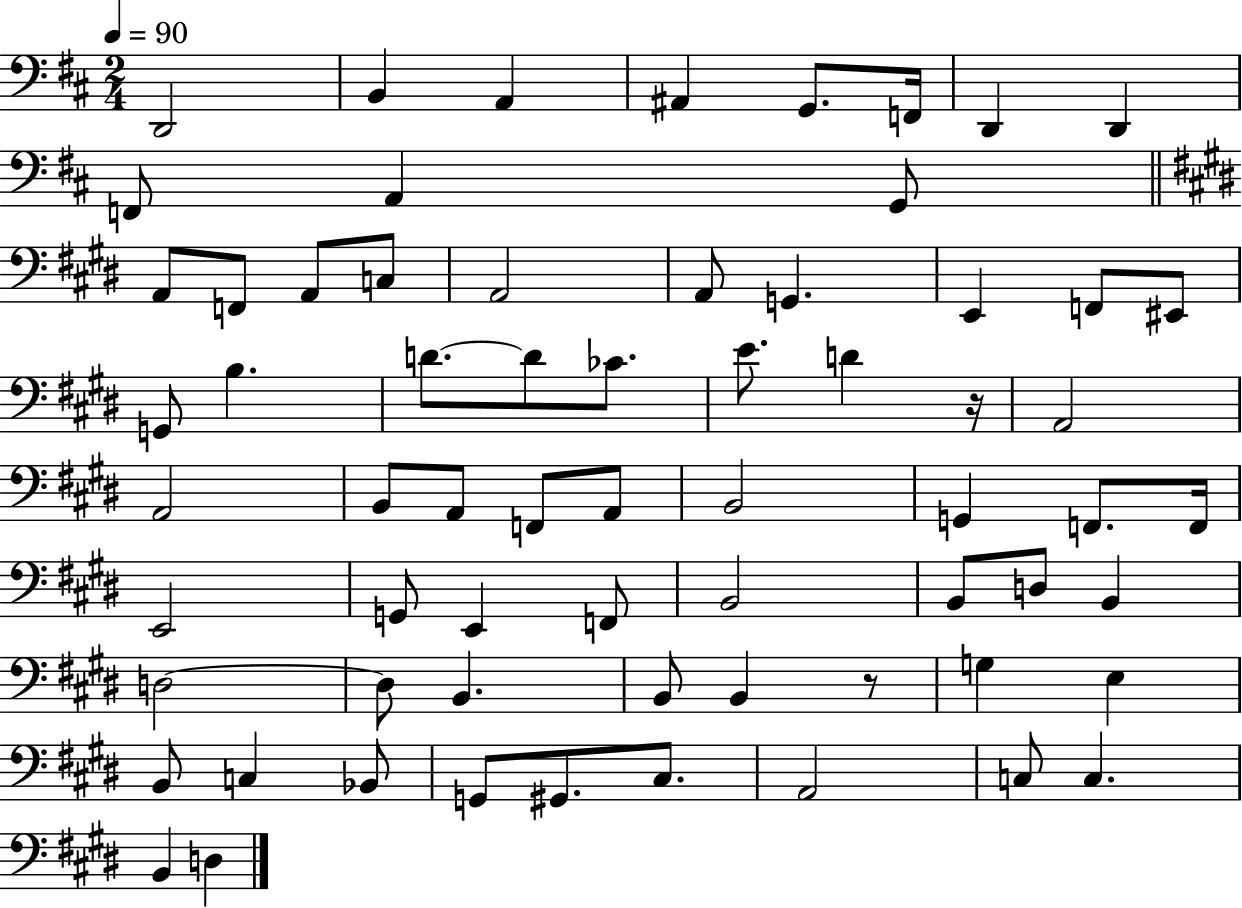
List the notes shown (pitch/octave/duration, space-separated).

D2/h B2/q A2/q A#2/q G2/e. F2/s D2/q D2/q F2/e A2/q G2/e A2/e F2/e A2/e C3/e A2/h A2/e G2/q. E2/q F2/e E#2/e G2/e B3/q. D4/e. D4/e Cb4/e. E4/e. D4/q R/s A2/h A2/h B2/e A2/e F2/e A2/e B2/h G2/q F2/e. F2/s E2/h G2/e E2/q F2/e B2/h B2/e D3/e B2/q D3/h D3/e B2/q. B2/e B2/q R/e G3/q E3/q B2/e C3/q Bb2/e G2/e G#2/e. C#3/e. A2/h C3/e C3/q. B2/q D3/q